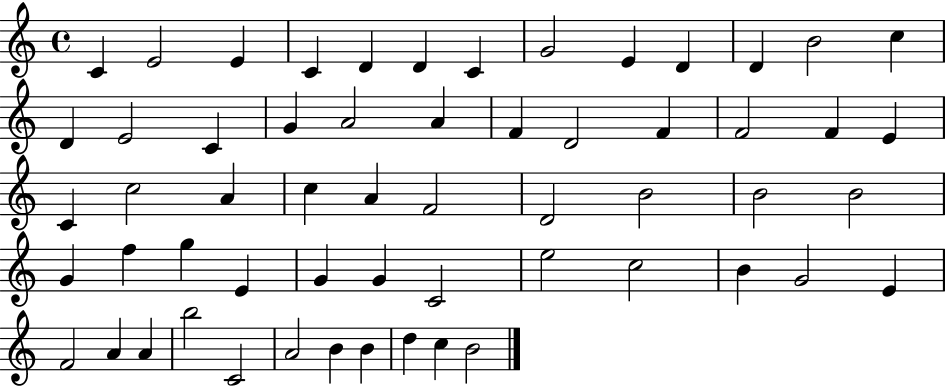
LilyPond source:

{
  \clef treble
  \time 4/4
  \defaultTimeSignature
  \key c \major
  c'4 e'2 e'4 | c'4 d'4 d'4 c'4 | g'2 e'4 d'4 | d'4 b'2 c''4 | \break d'4 e'2 c'4 | g'4 a'2 a'4 | f'4 d'2 f'4 | f'2 f'4 e'4 | \break c'4 c''2 a'4 | c''4 a'4 f'2 | d'2 b'2 | b'2 b'2 | \break g'4 f''4 g''4 e'4 | g'4 g'4 c'2 | e''2 c''2 | b'4 g'2 e'4 | \break f'2 a'4 a'4 | b''2 c'2 | a'2 b'4 b'4 | d''4 c''4 b'2 | \break \bar "|."
}